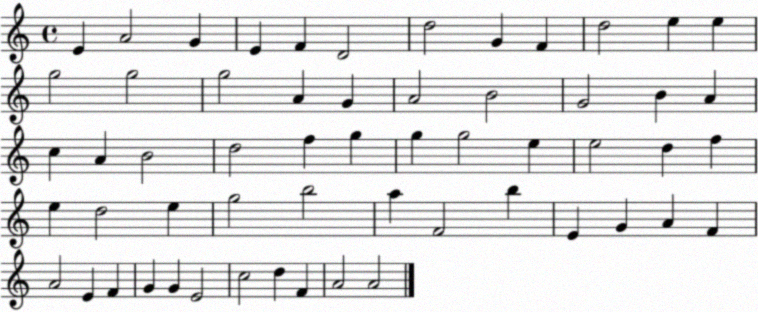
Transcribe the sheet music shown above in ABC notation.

X:1
T:
M:C
L:1/8
K:C
E2 A4 G2 | E2 F2 D4 | d4 G2 F2 | d4 e2 e2 |
g4 g4 | g4 A2 G2 | A4 B4 | G4 B2 A2 |
c2 A2 B4 | d4 f2 g2 | g2 g4 e2 | e4 d2 f2 |
e2 d4 e2 | g4 b4 | a2 F4 b2 | E2 G2 A2 F2 |
A4 E2 F2 | G2 G2 E4 | c4 d2 F2 | A4 A4 |]